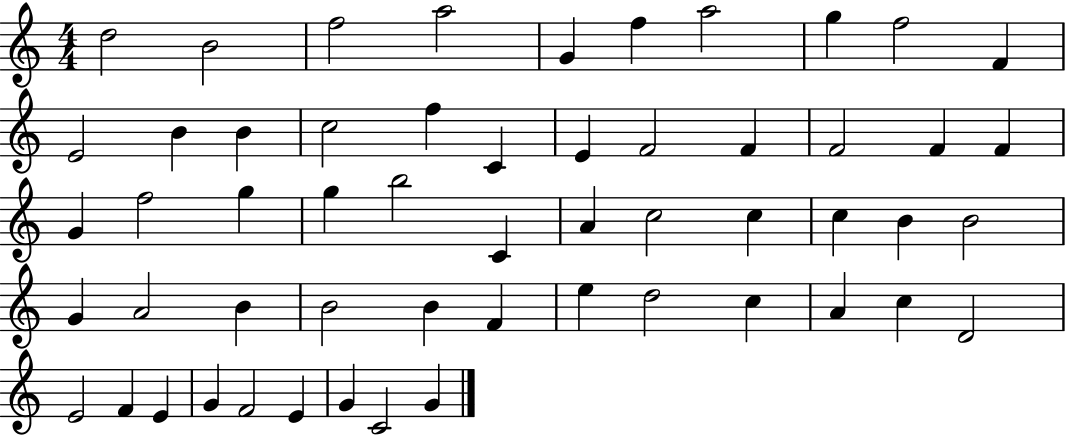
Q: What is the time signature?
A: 4/4